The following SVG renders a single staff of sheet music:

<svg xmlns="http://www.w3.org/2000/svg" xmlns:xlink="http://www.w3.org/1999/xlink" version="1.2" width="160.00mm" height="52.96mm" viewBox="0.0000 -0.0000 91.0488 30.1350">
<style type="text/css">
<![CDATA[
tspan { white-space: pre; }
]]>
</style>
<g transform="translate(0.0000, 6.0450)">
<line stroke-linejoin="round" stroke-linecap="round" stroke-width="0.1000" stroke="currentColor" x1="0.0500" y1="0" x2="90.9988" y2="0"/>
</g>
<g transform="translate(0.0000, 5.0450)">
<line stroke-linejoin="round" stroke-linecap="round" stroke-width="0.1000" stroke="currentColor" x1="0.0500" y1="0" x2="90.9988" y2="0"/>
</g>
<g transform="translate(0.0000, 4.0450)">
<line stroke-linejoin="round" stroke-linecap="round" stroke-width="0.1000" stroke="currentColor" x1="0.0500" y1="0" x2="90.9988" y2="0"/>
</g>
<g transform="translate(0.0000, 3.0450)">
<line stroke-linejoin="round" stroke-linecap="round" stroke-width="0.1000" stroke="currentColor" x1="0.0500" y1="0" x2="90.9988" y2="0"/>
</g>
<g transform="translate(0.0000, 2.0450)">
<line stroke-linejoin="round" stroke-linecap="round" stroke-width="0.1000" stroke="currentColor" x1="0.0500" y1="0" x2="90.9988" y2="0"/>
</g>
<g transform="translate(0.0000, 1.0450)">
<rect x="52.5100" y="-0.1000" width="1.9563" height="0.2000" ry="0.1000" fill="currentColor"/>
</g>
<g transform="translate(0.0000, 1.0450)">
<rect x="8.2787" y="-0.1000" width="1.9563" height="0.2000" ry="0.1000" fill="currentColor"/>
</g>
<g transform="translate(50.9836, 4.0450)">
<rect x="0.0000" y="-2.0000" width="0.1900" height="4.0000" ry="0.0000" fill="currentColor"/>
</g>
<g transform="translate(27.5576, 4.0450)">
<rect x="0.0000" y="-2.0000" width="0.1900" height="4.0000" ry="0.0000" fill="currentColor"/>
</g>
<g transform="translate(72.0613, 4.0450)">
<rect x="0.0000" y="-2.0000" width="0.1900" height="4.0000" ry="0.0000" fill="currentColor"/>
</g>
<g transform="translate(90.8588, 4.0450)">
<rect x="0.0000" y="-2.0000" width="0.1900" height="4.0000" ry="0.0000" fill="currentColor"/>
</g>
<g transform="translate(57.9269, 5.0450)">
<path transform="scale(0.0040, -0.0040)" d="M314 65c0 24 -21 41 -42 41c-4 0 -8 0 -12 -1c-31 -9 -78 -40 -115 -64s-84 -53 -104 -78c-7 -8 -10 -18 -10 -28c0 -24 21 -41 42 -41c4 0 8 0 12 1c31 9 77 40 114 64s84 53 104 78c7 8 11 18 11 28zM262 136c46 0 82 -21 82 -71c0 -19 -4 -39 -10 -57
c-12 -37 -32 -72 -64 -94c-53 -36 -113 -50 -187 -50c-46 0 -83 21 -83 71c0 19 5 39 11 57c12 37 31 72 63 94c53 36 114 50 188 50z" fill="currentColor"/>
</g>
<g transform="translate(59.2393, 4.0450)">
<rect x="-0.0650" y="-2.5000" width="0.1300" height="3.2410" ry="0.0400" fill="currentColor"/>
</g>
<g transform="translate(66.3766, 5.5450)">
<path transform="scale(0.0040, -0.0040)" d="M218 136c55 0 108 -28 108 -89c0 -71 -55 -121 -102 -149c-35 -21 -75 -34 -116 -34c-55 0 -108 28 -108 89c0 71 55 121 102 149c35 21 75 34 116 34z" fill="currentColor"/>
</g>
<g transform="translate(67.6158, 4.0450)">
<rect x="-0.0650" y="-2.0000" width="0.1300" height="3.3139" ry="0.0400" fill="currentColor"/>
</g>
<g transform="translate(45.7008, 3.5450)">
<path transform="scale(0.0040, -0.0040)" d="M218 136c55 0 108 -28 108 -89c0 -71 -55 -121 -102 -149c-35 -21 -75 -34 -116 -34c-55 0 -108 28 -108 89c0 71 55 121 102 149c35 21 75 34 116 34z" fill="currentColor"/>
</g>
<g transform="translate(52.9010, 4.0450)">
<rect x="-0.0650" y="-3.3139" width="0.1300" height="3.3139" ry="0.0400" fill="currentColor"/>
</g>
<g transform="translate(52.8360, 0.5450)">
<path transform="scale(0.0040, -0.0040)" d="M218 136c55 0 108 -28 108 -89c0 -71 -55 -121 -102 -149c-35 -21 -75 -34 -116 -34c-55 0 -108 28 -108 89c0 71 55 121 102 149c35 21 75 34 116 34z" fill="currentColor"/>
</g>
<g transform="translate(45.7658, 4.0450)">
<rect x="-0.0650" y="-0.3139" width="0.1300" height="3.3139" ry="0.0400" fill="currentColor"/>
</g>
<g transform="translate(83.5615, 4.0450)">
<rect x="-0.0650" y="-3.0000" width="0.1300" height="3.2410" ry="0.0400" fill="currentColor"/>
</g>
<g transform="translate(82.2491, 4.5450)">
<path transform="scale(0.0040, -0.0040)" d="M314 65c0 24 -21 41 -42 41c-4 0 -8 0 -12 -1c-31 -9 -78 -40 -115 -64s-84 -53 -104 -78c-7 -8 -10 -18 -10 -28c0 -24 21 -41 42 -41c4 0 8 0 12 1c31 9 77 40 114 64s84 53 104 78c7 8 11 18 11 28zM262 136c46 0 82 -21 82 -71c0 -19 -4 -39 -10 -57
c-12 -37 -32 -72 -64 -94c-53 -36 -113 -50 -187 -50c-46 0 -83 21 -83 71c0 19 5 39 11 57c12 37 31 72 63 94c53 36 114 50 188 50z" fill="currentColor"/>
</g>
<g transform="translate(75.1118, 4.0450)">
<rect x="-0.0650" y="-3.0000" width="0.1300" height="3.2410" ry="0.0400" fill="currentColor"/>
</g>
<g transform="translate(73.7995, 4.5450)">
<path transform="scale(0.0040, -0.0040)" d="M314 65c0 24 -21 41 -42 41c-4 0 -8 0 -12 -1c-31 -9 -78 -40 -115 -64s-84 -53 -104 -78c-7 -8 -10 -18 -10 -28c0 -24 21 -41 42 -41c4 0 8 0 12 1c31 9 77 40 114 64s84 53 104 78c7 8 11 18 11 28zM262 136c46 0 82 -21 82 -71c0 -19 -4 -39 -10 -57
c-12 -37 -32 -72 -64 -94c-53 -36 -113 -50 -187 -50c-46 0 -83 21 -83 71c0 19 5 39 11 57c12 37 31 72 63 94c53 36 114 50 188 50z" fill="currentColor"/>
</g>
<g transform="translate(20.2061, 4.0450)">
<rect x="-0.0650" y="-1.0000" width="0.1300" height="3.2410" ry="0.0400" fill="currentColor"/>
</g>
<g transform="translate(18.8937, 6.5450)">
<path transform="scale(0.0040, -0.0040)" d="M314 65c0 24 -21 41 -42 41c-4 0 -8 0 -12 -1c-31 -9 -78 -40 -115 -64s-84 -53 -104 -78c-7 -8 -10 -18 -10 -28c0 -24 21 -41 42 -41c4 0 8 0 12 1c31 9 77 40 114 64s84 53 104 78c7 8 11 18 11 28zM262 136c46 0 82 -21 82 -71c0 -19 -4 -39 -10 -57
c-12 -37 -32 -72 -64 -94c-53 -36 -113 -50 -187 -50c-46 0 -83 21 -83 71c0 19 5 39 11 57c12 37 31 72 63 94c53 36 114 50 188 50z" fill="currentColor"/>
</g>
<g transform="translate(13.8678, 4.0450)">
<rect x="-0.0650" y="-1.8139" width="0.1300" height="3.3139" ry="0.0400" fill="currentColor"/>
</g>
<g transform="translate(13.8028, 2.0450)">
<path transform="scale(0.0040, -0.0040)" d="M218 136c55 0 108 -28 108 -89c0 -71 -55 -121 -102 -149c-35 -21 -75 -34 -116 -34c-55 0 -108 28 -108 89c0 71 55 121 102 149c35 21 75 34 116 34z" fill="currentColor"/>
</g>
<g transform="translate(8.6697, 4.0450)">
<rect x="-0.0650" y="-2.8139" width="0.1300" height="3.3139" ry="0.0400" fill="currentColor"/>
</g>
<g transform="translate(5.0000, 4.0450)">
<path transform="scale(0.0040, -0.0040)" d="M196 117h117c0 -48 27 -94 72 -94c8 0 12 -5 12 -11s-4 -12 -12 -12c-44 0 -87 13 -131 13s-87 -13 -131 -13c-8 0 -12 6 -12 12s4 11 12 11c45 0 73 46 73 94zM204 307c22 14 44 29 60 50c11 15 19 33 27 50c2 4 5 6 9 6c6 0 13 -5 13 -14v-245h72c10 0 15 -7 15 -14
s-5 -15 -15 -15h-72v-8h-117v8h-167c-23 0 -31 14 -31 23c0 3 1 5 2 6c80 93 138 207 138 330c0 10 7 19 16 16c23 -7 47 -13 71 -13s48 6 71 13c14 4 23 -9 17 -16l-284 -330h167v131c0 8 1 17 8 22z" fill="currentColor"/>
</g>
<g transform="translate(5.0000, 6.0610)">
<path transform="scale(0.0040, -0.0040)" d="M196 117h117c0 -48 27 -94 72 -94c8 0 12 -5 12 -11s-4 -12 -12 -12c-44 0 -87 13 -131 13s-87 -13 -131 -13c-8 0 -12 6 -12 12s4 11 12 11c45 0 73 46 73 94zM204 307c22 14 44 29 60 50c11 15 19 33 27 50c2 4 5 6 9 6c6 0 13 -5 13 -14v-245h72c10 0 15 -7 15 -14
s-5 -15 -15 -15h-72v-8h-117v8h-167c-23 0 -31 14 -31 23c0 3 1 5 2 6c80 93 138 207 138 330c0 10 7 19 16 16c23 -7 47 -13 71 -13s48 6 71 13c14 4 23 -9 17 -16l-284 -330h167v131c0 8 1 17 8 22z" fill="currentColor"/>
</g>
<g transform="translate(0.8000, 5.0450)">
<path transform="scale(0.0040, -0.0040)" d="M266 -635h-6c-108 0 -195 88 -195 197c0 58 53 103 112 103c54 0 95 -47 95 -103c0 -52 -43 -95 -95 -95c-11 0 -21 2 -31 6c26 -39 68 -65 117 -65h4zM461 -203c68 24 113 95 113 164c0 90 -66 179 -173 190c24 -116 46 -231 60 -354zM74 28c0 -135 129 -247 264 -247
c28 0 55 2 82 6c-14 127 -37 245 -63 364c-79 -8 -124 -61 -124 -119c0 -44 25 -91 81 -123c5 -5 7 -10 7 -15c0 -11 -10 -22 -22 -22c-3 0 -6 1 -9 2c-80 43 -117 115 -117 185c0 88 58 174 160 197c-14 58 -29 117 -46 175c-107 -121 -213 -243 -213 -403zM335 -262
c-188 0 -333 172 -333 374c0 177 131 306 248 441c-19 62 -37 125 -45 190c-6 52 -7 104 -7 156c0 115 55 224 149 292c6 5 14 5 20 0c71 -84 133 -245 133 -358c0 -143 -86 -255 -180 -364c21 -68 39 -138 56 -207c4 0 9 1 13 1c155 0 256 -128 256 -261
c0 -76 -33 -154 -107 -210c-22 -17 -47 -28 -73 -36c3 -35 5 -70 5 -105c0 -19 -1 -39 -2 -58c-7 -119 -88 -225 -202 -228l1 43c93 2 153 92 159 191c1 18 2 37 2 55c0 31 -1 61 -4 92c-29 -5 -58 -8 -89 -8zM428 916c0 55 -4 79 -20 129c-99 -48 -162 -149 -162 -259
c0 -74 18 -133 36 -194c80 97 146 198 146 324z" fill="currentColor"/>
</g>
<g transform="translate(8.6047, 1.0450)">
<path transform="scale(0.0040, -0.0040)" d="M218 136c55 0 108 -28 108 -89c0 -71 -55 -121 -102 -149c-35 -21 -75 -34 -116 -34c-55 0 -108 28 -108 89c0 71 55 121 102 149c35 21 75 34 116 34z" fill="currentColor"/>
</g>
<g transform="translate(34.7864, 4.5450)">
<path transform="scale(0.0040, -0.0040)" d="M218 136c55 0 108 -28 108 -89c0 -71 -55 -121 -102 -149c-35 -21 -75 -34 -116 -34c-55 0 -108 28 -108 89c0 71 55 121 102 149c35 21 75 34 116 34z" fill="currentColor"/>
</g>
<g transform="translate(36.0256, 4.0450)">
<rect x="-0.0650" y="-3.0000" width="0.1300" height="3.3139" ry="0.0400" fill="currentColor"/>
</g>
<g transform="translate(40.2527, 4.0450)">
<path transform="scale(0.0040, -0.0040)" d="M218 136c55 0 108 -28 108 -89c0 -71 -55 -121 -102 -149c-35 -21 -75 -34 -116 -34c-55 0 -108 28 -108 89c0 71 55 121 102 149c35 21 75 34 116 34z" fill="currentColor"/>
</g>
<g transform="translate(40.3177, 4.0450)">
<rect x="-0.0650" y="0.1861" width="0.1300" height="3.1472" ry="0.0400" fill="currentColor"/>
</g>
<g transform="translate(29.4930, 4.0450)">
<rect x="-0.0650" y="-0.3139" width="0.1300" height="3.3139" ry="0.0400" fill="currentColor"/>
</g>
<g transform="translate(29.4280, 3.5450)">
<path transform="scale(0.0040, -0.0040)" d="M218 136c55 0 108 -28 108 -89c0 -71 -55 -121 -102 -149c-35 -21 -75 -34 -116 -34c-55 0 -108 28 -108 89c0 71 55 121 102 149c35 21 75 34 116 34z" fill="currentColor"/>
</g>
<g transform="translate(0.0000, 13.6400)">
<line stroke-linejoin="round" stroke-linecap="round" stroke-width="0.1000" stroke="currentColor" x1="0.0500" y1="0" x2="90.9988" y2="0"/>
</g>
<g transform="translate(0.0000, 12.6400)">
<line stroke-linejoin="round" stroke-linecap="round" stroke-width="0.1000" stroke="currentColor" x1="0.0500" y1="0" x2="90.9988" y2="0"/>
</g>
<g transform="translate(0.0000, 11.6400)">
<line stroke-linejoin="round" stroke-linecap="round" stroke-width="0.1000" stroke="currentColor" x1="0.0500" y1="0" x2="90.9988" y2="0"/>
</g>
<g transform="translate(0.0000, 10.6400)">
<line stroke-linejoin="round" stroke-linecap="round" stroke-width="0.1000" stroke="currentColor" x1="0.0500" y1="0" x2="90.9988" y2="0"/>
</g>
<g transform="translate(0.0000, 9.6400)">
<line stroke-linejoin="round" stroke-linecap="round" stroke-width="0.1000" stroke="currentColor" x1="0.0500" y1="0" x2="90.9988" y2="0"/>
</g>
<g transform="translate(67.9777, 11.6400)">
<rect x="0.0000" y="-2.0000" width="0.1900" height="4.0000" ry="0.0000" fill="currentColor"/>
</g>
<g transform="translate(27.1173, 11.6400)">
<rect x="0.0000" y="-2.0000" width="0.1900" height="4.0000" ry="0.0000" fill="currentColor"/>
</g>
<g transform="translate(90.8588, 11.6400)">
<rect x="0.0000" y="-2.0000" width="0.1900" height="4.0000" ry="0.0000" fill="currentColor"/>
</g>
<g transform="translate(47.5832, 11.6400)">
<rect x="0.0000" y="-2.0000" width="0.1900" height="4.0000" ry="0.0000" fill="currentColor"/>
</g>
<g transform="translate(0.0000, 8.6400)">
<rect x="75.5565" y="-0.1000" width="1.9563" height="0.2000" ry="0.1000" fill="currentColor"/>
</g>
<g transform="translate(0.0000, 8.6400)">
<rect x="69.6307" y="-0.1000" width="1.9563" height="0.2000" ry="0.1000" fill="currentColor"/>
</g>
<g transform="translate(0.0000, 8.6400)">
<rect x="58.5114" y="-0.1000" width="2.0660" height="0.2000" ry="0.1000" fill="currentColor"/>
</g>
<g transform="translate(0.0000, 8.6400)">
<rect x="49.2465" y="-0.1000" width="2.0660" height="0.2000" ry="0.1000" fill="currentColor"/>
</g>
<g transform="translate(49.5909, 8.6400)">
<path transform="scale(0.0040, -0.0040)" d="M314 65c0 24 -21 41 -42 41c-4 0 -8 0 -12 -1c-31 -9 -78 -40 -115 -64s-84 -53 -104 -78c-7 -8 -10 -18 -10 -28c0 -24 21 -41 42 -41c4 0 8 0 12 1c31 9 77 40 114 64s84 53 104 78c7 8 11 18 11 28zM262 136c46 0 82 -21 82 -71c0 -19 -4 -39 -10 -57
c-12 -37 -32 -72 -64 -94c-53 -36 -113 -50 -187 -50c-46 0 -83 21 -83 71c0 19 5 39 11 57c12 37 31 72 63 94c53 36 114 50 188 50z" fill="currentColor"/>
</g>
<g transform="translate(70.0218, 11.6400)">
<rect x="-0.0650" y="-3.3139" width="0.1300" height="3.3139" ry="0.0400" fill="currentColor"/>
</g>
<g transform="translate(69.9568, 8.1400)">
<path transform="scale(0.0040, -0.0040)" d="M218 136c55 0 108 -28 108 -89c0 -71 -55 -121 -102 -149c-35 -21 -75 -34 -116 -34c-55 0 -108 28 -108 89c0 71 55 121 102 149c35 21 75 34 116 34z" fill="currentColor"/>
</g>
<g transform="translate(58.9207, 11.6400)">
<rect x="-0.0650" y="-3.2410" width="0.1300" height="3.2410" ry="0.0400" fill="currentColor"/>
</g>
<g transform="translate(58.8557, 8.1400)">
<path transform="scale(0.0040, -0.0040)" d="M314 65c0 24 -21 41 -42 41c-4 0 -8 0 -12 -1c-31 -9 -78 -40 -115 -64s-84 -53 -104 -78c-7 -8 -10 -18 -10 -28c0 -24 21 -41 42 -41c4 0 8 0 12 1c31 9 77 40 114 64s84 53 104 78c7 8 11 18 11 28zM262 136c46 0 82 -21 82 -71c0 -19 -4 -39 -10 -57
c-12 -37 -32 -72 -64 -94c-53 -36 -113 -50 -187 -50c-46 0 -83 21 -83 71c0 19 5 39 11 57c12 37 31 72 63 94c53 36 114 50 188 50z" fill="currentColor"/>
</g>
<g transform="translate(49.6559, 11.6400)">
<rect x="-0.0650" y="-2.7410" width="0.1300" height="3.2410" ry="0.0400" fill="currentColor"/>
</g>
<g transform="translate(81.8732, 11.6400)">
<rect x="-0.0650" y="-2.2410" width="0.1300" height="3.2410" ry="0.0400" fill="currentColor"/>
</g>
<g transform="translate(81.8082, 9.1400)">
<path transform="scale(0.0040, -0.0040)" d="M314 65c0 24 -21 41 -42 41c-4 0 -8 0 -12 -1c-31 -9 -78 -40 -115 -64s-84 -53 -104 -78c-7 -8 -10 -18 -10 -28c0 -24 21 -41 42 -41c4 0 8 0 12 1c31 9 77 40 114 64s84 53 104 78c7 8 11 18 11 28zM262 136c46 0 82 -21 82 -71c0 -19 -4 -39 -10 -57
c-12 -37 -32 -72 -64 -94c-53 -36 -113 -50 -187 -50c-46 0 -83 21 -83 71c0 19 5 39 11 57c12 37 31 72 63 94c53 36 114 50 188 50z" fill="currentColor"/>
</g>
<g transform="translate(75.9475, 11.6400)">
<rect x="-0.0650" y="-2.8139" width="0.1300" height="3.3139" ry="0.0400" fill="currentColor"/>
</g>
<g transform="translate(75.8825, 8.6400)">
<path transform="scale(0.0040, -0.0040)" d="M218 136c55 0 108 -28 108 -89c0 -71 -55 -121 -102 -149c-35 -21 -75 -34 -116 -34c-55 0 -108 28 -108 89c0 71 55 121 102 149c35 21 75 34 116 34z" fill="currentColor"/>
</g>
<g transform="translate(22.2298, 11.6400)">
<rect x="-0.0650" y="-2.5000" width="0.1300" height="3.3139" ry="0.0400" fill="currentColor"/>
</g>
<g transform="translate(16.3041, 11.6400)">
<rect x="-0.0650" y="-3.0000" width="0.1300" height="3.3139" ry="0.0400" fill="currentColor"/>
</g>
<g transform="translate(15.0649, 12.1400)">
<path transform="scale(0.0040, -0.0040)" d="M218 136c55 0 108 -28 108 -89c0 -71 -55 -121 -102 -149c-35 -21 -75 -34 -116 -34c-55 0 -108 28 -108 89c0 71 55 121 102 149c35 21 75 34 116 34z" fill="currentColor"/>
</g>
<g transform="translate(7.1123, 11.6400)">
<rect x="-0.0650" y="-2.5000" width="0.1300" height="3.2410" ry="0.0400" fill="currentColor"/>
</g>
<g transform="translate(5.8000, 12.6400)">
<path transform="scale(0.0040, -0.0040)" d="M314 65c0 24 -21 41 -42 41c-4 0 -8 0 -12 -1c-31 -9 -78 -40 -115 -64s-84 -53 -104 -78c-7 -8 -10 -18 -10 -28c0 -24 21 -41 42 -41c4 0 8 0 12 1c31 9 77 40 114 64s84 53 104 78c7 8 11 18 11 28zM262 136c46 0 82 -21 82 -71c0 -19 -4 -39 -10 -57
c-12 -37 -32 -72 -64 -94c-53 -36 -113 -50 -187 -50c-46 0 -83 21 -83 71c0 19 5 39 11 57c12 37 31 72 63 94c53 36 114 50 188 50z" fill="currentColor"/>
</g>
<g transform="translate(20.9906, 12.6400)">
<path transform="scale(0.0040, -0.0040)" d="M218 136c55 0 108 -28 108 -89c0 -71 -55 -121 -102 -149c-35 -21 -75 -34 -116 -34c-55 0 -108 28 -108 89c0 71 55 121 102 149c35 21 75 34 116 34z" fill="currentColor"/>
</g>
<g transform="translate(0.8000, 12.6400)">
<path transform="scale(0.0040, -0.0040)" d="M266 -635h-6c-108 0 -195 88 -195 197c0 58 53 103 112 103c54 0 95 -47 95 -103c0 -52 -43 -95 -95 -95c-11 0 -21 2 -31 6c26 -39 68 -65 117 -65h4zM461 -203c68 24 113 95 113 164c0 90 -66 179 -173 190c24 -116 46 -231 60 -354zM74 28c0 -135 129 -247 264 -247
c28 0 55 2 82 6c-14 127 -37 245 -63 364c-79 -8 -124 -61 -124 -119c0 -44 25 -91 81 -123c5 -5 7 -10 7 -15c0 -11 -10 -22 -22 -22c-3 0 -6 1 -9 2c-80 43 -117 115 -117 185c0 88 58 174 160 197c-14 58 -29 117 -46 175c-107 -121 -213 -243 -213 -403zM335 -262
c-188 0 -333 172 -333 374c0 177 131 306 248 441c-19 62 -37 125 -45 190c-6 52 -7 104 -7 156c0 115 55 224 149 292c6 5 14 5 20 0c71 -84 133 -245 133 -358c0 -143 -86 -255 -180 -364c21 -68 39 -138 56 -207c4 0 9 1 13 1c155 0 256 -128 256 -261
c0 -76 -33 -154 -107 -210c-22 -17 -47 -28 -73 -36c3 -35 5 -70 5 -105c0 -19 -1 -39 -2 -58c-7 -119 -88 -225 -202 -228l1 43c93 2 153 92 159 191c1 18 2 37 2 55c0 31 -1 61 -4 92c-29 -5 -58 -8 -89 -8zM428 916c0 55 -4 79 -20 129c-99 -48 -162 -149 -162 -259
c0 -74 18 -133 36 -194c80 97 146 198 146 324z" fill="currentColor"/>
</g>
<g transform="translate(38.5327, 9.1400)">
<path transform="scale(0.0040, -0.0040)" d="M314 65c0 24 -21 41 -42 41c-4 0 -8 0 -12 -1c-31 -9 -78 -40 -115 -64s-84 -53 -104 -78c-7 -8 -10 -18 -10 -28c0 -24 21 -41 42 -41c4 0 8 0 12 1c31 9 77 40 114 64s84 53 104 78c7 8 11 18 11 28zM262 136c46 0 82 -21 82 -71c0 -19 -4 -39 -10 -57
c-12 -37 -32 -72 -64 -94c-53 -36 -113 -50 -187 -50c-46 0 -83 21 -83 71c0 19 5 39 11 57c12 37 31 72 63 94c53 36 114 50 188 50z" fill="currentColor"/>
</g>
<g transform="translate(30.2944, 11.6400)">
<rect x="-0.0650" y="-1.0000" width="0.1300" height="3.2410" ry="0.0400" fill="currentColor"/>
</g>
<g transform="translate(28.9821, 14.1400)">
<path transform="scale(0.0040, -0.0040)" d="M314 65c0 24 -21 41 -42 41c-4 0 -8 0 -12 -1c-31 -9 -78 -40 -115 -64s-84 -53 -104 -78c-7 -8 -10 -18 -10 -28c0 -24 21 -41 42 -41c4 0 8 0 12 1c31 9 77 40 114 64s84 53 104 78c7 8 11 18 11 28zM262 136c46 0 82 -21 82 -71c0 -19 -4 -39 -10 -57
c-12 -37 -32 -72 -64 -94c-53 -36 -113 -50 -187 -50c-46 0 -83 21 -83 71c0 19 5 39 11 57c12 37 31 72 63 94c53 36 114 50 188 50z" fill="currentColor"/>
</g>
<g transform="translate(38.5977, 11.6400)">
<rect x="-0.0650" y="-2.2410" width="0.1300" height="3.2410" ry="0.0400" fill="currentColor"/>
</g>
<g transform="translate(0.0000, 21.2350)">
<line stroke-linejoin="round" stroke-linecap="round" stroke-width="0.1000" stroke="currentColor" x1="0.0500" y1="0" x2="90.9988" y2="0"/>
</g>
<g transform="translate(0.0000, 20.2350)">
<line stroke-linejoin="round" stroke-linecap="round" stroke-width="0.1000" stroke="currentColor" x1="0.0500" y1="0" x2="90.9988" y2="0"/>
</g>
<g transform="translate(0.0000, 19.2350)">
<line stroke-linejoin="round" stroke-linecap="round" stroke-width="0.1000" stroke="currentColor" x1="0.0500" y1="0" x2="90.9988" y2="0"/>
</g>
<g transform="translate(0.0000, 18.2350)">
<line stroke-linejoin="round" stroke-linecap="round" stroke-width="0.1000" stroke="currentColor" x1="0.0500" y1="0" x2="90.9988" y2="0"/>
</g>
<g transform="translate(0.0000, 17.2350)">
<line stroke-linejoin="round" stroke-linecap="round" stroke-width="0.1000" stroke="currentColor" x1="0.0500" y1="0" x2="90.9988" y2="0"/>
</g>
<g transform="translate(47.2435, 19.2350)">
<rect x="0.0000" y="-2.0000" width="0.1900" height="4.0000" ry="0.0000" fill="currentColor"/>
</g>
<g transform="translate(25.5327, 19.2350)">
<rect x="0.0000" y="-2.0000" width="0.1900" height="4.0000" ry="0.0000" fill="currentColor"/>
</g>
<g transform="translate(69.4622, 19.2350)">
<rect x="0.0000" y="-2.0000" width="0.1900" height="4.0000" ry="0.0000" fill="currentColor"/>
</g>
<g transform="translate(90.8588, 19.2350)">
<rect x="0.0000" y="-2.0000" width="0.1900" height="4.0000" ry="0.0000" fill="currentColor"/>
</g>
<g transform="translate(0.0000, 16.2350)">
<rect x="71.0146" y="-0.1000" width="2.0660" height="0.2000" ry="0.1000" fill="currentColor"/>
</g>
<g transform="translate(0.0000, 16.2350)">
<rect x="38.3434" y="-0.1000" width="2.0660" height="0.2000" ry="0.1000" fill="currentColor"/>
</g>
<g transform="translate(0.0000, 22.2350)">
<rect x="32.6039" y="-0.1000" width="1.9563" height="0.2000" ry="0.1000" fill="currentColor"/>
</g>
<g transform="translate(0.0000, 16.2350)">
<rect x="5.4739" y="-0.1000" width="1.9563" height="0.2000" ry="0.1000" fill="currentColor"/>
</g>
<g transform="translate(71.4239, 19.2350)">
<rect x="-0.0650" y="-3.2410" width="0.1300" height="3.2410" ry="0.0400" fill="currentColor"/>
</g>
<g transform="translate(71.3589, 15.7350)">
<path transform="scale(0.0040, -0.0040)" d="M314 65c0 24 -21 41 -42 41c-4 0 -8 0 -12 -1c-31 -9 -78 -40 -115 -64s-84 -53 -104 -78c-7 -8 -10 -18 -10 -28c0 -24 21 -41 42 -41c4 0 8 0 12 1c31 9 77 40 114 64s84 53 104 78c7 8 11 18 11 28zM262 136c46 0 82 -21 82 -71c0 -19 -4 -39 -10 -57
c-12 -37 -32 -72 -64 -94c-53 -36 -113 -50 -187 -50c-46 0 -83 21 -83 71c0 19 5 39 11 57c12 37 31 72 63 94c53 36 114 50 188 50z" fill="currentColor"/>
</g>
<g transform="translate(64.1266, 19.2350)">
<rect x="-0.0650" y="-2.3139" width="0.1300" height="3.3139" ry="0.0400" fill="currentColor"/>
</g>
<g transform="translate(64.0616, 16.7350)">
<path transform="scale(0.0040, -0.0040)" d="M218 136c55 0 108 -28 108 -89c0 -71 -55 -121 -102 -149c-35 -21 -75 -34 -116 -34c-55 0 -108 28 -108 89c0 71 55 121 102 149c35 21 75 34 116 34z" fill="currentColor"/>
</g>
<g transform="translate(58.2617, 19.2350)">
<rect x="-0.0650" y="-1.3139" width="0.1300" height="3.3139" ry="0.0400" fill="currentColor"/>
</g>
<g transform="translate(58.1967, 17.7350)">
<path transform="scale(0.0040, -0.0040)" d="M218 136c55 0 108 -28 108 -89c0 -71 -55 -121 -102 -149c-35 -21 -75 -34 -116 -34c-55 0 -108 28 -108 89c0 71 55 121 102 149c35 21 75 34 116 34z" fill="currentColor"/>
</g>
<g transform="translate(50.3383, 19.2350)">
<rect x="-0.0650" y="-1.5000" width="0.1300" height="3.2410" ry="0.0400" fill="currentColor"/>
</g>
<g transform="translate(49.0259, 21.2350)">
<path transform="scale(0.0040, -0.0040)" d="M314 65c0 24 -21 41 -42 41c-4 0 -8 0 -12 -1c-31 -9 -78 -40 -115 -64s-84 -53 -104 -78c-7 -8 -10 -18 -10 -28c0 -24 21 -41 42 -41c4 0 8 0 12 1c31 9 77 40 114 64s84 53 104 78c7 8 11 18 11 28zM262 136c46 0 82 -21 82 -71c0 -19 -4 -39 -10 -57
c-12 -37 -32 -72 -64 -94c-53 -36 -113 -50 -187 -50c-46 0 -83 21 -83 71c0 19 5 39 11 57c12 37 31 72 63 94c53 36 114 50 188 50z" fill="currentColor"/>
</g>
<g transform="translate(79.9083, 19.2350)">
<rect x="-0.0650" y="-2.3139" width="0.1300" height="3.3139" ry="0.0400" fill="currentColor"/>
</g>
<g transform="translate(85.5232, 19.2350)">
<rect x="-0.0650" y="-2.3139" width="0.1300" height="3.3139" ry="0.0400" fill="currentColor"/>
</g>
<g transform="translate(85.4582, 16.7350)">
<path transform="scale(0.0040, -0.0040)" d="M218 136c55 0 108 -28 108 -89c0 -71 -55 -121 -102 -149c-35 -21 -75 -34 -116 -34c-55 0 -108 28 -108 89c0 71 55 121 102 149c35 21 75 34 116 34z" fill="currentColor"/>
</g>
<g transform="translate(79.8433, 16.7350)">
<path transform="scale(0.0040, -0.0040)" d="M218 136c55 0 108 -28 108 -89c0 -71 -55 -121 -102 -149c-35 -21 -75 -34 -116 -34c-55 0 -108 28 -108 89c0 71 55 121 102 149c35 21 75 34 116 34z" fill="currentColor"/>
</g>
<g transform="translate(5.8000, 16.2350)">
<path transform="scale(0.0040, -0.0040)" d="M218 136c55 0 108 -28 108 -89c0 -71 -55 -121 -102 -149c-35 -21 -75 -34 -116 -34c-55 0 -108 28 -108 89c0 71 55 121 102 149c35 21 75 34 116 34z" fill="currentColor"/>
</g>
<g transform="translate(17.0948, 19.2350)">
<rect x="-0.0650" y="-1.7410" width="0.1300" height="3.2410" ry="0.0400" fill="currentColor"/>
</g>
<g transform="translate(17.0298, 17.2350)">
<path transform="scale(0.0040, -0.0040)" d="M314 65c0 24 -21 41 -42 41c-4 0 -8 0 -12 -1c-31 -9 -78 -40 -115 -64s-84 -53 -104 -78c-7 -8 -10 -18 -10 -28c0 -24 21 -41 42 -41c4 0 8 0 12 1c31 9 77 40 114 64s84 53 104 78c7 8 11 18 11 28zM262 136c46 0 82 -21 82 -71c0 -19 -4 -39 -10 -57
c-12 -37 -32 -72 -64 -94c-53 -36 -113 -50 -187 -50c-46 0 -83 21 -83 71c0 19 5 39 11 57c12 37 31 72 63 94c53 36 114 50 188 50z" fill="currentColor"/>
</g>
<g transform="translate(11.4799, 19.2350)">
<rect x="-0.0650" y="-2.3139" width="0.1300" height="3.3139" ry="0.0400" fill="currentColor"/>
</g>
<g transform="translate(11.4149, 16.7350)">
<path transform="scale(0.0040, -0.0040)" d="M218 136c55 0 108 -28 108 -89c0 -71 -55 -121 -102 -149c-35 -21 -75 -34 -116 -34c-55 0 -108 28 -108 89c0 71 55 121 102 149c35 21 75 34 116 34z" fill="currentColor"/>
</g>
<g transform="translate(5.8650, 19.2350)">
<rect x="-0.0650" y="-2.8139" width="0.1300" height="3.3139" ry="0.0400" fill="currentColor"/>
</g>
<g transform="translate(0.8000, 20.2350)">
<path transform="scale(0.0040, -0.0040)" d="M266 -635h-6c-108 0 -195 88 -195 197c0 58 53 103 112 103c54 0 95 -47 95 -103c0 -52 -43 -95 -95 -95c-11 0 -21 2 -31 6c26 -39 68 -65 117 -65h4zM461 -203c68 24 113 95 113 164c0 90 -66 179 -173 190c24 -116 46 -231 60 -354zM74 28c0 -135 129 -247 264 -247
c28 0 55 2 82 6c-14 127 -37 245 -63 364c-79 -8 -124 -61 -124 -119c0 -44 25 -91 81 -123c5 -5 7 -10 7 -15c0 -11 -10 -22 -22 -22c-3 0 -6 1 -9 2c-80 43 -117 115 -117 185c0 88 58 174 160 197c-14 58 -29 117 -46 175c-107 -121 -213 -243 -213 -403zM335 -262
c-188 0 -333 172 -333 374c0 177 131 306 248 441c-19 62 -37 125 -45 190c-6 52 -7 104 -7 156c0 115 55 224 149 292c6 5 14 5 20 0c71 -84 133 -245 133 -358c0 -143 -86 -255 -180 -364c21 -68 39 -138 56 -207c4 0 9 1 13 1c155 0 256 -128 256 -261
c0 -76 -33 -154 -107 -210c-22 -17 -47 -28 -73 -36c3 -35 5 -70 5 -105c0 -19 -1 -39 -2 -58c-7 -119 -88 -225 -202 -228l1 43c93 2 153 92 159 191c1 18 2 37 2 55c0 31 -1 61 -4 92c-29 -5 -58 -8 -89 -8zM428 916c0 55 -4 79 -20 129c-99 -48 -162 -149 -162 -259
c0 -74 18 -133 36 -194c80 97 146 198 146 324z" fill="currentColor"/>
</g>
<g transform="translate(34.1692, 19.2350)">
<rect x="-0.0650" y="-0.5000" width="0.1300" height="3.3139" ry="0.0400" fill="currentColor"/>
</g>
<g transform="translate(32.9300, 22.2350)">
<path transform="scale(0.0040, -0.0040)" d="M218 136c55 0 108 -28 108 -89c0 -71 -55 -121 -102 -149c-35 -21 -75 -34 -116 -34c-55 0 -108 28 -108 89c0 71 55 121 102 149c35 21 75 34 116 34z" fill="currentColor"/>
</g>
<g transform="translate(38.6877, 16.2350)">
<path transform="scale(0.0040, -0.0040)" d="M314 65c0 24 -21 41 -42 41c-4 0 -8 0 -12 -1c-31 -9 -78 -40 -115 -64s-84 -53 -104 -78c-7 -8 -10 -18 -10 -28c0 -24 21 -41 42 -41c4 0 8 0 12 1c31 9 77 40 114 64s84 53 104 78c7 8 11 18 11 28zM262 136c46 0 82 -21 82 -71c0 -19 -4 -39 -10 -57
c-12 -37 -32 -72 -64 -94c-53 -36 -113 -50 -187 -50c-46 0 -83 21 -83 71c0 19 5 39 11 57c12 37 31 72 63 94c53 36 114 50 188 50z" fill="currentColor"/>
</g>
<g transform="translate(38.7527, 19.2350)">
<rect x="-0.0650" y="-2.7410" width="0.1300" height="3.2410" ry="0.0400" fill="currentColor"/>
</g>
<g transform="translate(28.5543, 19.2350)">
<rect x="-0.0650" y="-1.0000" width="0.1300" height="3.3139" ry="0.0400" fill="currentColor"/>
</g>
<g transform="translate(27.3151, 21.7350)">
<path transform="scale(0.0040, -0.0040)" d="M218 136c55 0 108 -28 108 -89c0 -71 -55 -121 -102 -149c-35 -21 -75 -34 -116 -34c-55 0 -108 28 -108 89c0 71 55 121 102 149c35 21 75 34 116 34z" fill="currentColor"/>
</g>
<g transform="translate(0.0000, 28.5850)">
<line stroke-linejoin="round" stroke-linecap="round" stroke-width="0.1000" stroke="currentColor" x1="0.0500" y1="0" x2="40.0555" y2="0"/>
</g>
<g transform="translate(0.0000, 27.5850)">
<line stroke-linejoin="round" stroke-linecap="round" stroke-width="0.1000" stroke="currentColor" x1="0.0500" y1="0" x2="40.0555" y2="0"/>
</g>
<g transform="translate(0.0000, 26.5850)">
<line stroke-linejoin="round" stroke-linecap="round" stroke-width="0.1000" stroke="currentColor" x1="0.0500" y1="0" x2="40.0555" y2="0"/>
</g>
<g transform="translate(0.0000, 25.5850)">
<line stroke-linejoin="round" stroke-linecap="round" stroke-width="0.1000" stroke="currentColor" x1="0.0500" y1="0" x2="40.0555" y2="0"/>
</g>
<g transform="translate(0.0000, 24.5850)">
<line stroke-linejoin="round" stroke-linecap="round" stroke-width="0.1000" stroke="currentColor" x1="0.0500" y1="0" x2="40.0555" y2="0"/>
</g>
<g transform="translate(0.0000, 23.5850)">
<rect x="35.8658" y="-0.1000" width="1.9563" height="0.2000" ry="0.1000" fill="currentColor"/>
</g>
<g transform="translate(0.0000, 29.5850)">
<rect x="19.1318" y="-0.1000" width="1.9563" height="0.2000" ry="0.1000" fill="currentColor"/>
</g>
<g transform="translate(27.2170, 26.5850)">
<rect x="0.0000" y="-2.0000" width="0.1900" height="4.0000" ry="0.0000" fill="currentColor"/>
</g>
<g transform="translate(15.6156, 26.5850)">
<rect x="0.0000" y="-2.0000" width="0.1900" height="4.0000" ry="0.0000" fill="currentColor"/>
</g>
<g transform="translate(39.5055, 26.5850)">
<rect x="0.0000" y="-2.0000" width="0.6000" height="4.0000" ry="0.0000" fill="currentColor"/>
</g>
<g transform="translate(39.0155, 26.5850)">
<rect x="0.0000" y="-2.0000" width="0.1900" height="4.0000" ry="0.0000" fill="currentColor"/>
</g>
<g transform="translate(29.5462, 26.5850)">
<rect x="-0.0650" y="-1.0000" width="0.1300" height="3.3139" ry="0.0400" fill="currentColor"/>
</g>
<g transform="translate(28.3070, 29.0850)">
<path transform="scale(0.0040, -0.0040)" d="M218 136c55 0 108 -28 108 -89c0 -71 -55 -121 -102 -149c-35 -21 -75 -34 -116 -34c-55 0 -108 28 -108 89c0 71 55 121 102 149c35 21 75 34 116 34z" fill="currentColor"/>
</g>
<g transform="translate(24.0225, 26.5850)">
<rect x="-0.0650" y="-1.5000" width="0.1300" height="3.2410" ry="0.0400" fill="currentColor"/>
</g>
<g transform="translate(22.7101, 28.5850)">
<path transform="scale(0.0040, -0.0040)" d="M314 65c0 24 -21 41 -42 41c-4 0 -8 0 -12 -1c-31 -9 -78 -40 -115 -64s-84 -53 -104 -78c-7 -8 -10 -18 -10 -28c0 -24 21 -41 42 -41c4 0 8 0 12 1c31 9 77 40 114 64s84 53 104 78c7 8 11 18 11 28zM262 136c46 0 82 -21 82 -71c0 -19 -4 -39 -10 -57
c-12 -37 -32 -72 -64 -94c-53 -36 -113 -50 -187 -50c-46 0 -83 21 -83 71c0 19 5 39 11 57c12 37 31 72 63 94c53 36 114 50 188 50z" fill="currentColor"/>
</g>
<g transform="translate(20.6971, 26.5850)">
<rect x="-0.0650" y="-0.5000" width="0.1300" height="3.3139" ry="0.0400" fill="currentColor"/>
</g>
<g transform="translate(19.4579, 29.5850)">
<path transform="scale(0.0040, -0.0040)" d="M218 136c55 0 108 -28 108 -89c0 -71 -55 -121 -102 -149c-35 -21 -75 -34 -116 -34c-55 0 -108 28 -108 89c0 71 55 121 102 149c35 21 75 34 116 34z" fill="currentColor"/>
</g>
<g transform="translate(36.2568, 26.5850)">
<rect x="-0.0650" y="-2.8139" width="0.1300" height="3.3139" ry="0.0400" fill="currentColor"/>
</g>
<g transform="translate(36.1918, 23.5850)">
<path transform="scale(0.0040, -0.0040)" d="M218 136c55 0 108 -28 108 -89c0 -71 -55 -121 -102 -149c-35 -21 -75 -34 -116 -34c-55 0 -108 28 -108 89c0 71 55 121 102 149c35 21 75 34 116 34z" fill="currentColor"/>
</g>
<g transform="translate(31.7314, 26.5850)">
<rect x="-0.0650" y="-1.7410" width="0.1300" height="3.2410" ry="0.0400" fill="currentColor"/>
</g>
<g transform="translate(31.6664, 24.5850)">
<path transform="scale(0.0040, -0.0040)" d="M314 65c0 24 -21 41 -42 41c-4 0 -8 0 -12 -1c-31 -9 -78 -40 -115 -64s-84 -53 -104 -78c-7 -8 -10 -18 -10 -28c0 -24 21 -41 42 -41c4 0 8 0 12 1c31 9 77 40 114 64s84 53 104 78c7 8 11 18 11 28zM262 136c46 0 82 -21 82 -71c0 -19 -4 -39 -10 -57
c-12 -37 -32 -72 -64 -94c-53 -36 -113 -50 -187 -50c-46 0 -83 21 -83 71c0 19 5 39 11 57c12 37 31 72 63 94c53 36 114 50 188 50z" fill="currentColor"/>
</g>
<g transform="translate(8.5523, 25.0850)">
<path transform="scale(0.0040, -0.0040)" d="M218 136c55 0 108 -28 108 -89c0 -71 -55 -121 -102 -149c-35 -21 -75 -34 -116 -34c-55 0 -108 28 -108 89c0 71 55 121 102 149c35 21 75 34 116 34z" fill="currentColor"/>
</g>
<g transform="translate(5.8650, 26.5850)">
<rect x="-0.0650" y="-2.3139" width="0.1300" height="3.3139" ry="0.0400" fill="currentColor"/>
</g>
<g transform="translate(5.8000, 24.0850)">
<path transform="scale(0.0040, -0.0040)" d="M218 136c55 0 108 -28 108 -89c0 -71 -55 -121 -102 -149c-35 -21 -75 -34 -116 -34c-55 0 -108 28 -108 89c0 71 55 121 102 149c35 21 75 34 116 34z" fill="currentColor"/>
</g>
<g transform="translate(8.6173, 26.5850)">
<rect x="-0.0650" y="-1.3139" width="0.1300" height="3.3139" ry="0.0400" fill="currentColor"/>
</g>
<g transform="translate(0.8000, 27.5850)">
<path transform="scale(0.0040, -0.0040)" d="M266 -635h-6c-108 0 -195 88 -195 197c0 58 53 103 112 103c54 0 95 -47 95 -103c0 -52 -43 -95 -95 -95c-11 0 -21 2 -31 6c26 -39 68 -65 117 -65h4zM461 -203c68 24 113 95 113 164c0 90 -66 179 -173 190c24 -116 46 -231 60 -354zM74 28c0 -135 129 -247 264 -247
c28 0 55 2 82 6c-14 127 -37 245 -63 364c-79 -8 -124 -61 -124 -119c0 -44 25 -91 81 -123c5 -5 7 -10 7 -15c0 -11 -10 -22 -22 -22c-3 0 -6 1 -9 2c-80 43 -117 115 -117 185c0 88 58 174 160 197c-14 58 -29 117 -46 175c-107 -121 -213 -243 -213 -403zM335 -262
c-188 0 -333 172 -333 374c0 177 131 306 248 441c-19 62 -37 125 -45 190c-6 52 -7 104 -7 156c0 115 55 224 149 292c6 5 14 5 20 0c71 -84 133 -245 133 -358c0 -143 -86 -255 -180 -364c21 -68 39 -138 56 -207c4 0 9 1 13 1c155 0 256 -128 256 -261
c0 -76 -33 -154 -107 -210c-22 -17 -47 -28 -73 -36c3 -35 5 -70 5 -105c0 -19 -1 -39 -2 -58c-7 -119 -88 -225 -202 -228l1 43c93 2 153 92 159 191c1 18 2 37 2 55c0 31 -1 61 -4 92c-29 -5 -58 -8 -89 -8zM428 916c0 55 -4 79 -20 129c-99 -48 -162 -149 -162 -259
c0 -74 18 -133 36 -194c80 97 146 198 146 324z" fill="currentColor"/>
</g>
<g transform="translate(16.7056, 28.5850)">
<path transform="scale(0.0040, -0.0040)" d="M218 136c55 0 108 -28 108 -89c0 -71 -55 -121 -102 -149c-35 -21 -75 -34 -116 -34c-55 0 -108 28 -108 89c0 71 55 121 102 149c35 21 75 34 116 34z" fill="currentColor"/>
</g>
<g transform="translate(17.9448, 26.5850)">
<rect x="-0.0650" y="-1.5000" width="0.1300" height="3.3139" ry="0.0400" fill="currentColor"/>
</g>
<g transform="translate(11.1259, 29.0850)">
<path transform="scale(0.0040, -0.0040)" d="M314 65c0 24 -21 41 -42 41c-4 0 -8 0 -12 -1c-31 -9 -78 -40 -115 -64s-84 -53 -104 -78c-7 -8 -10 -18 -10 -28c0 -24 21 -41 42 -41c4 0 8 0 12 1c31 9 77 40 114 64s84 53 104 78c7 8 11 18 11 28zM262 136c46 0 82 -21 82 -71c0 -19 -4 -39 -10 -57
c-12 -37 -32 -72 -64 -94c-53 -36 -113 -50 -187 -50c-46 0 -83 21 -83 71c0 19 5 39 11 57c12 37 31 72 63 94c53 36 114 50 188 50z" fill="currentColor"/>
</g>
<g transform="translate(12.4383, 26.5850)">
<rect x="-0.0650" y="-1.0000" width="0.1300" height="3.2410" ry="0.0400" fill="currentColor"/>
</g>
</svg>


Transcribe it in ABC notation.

X:1
T:
M:4/4
L:1/8
K:C
a2 f2 D4 | c2 A2 B2 c2 | b2 G4 F2 | A4 A4 |
G4 A2 G2 | D4 g4 | a4 b4 | b2 a2 g4 |
a2 g2 f4 | D2 C2 a4 | E4 e2 g2 | b4 g2 g2 |
g2 e2 D4 | E2 C2 E4 | D2 f4 a2 |]